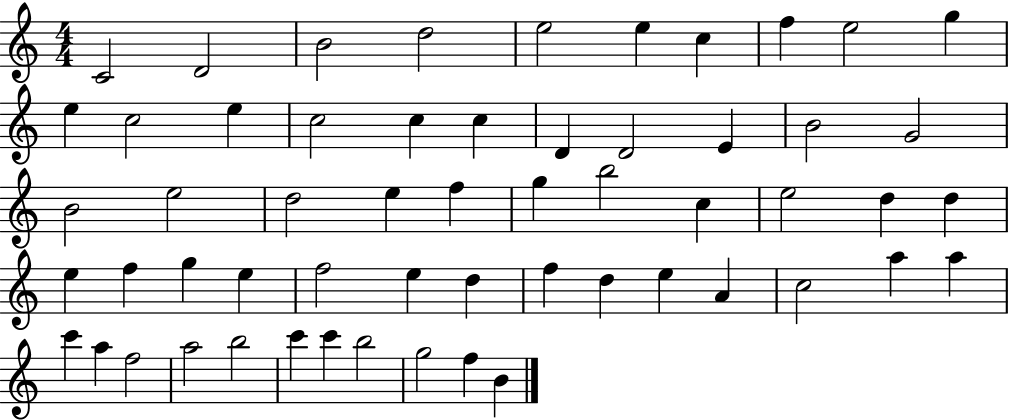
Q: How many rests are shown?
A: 0